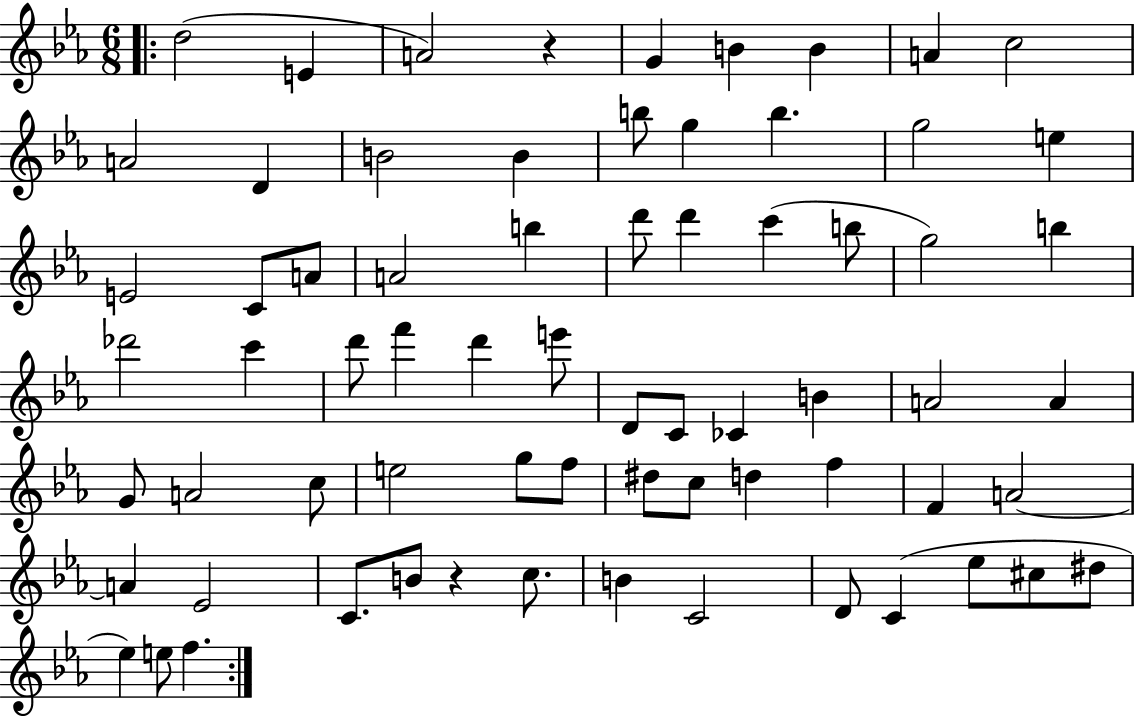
X:1
T:
M:6/8
L:1/8
K:Eb
|: (d4 =E2 | =A4) z2 | G2 =B2 =B2 | =A2 c4 |
=A4 D2 | =B4 =B2 | =b g2 =b3 | g4 =e2 |
=E4 C =A | =A4 =b2 | d' d'2 (c'2 =b | g4) =b2 |
_d'4 c'2 | d' f'2 d'2 =e' | D C _C2 =B2 | =A4 =A2 |
G =A4 c | =e4 g f | ^d c =d2 f2 | F2 =A4- |
=A2 E4 | C3/2 =B z2 c3/2 | =B2 C4 | D (C2 e ^c ^d |
e2) =e f3 :|